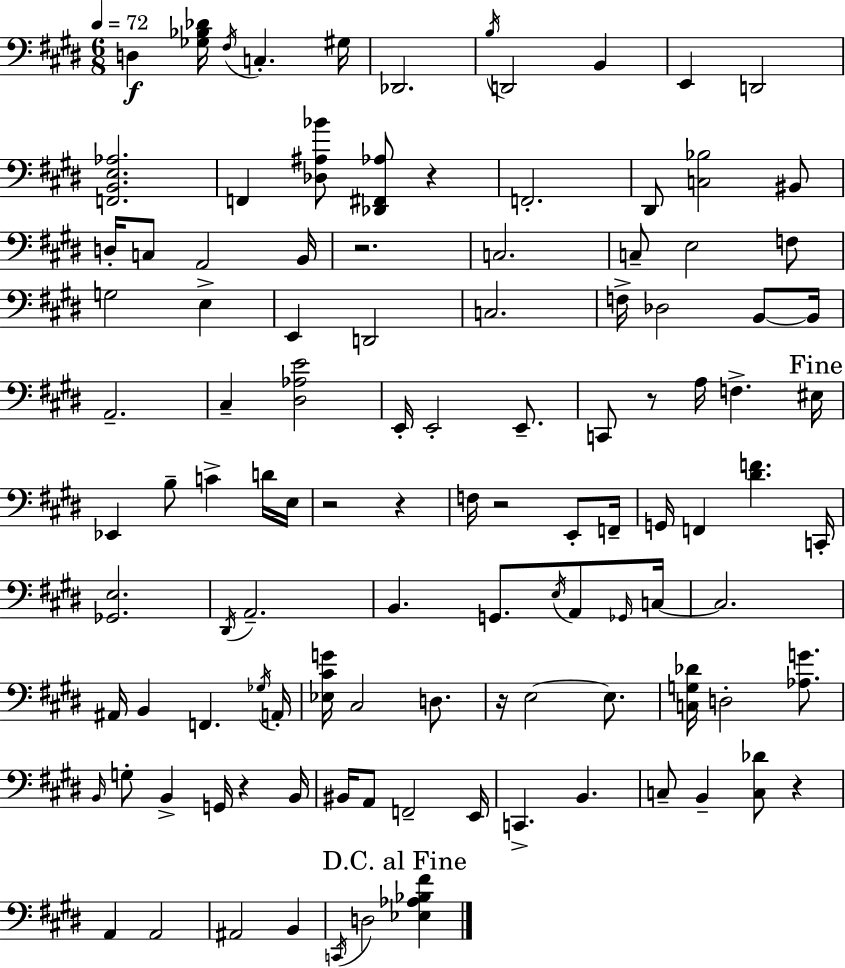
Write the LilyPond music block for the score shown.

{
  \clef bass
  \numericTimeSignature
  \time 6/8
  \key e \major
  \tempo 4 = 72
  d4\f <ges bes des'>16 \acciaccatura { fis16 } c4.-. gis16 | des,2. | \acciaccatura { b16 } d,2 b,4 | e,4 d,2 | \break <f, b, e aes>2. | f,4 <des ais bes'>8 <des, fis, aes>8 r4 | f,2.-. | dis,8 <c bes>2 bis,8 | \break d16-. c8 a,2 b,16 | r2. | c2. | c8-- e2 f8 | \break g2 e4-> | e,4 d,2 | c2. | f16-> des2 b,8~ b,16 | \break a,2.-- | cis4-- <dis aes e'>2 | e,16-. e,2-. e,8.-- | c,8 r8 a16 f4.-> eis16 | \break \once \override Score.RehearsalMark.break-visibility = #begin-of-line-invisible \once \override Score.RehearsalMark.self-alignment-X = #RIGHT \mark "Fine" ees,4 b8-- c'4-> d'16 e16 | r2 r4 | f16 r2 e,8-. f,16-- | g,16 f,4 <dis' f'>4. c,16-. | \break <ges, e>2. | \acciaccatura { dis,16 } a,2.-- | b,4. g,8. \acciaccatura { e16 } a,8 \grace { ges,16 } c16~ | c2. | \break ais,16 b,4 f,4. \acciaccatura { ges16 } a,16-. | <ees cis' g'>16 cis2 d8. | r16 e2~ e8. | <c g des'>16 d2-. <aes g'>8. | \break \grace { b,16 } g8-. b,4-> g,16 r4 b,16 | bis,16 a,8 f,2-- e,16 | c,4.-> b,4. | c8-- b,4-- <c des'>8 r4 | \break a,4 a,2 | ais,2 b,4 | \acciaccatura { c,16 } d2 <ees aes bes fis'>4 | \once \override Score.RehearsalMark.break-visibility = #begin-of-line-invisible \once \override Score.RehearsalMark.self-alignment-X = #RIGHT \mark "D.C. al Fine" \bar "|."
}